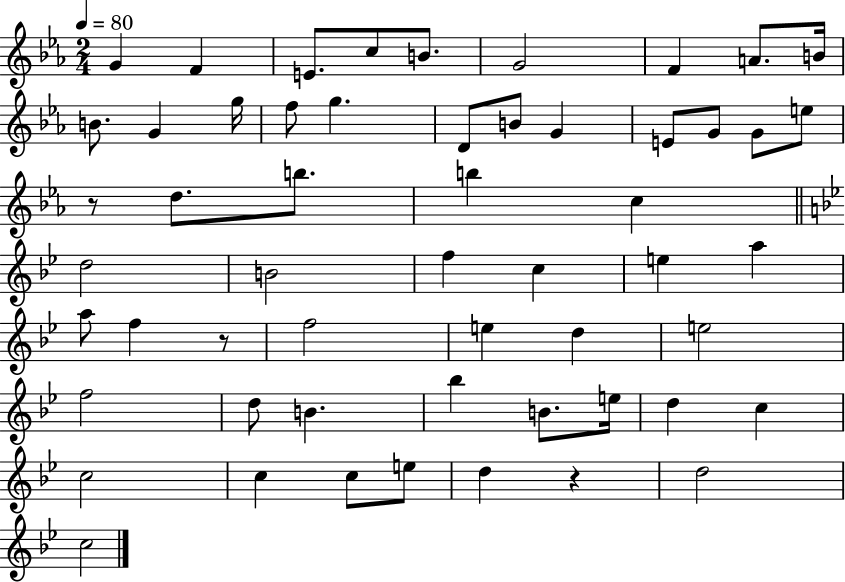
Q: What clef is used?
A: treble